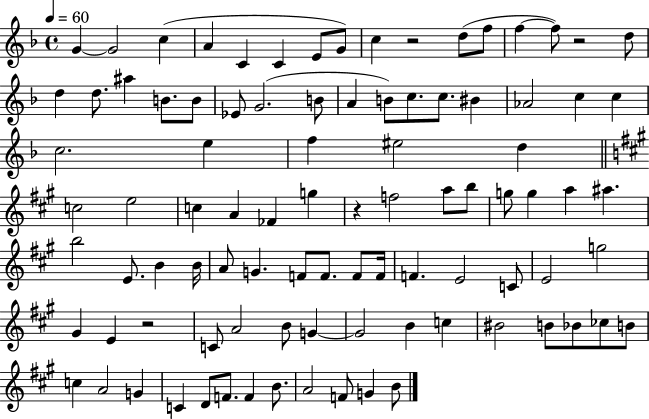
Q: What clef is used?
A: treble